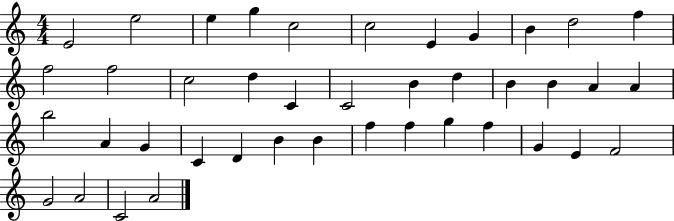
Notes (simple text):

E4/h E5/h E5/q G5/q C5/h C5/h E4/q G4/q B4/q D5/h F5/q F5/h F5/h C5/h D5/q C4/q C4/h B4/q D5/q B4/q B4/q A4/q A4/q B5/h A4/q G4/q C4/q D4/q B4/q B4/q F5/q F5/q G5/q F5/q G4/q E4/q F4/h G4/h A4/h C4/h A4/h